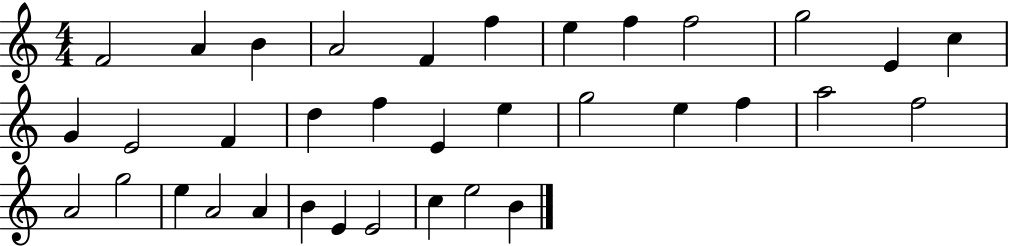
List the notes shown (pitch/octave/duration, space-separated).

F4/h A4/q B4/q A4/h F4/q F5/q E5/q F5/q F5/h G5/h E4/q C5/q G4/q E4/h F4/q D5/q F5/q E4/q E5/q G5/h E5/q F5/q A5/h F5/h A4/h G5/h E5/q A4/h A4/q B4/q E4/q E4/h C5/q E5/h B4/q